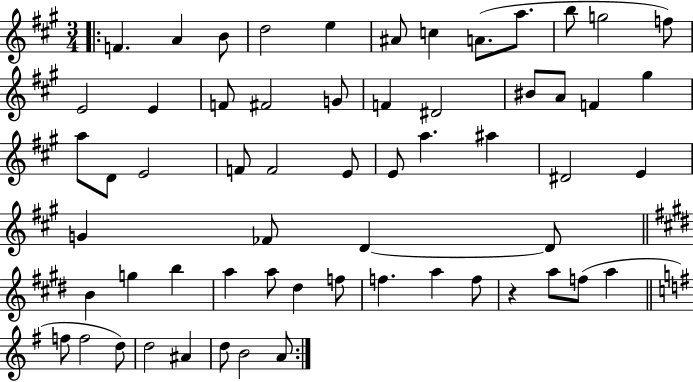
F4/q. A4/q B4/e D5/h E5/q A#4/e C5/q A4/e. A5/e. B5/e G5/h F5/e E4/h E4/q F4/e F#4/h G4/e F4/q D#4/h B#4/e A4/e F4/q G#5/q A5/e D4/e E4/h F4/e F4/h E4/e E4/e A5/q. A#5/q D#4/h E4/q G4/q Fb4/e D4/q D4/e B4/q G5/q B5/q A5/q A5/e D#5/q F5/e F5/q. A5/q F5/e R/q A5/e F5/e A5/q F5/e F5/h D5/e D5/h A#4/q D5/e B4/h A4/e